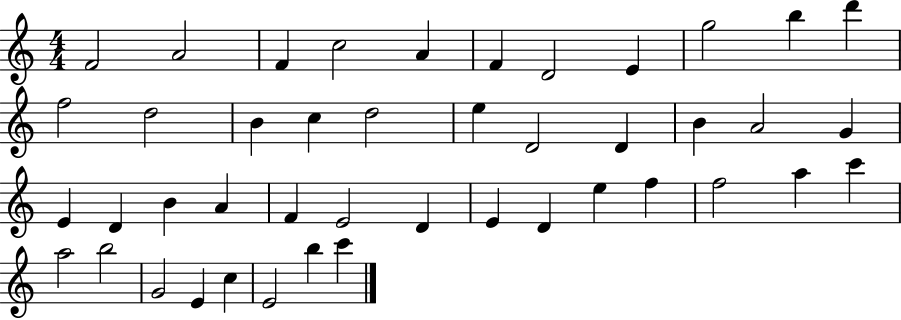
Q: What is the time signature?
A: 4/4